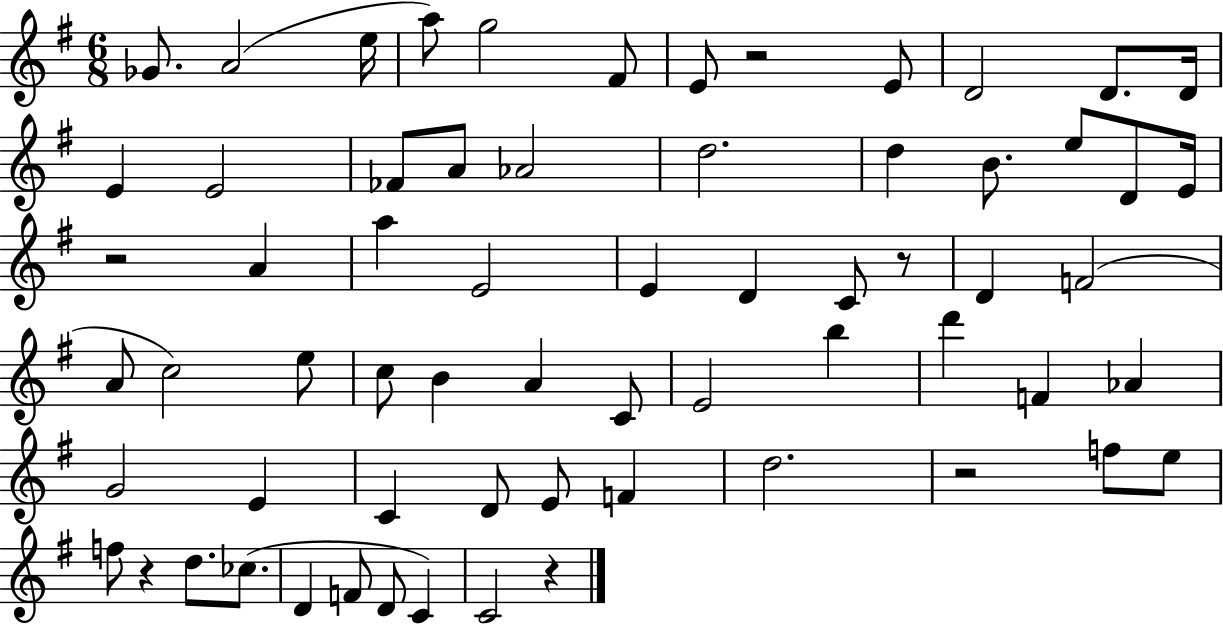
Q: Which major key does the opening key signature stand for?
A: G major